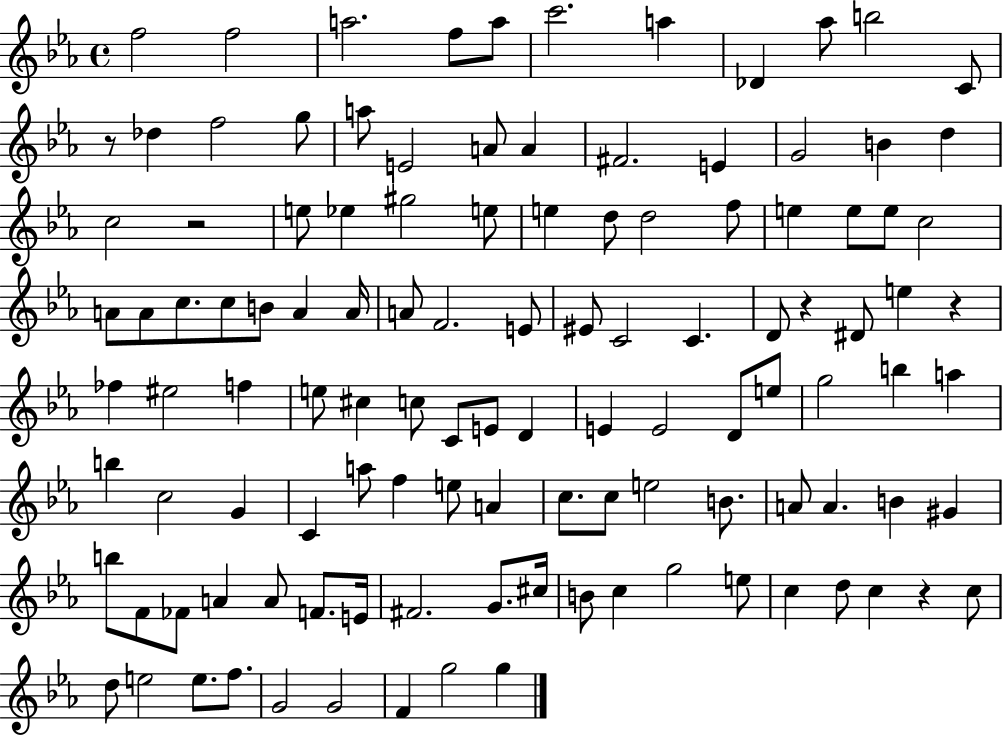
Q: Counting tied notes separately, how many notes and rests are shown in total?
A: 116